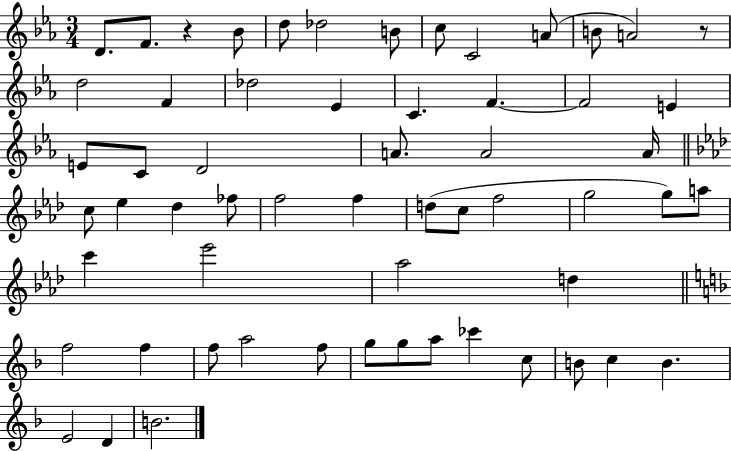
D4/e. F4/e. R/q Bb4/e D5/e Db5/h B4/e C5/e C4/h A4/e B4/e A4/h R/e D5/h F4/q Db5/h Eb4/q C4/q. F4/q. F4/h E4/q E4/e C4/e D4/h A4/e. A4/h A4/s C5/e Eb5/q Db5/q Fb5/e F5/h F5/q D5/e C5/e F5/h G5/h G5/e A5/e C6/q Eb6/h Ab5/h D5/q F5/h F5/q F5/e A5/h F5/e G5/e G5/e A5/e Cb6/q C5/e B4/e C5/q B4/q. E4/h D4/q B4/h.